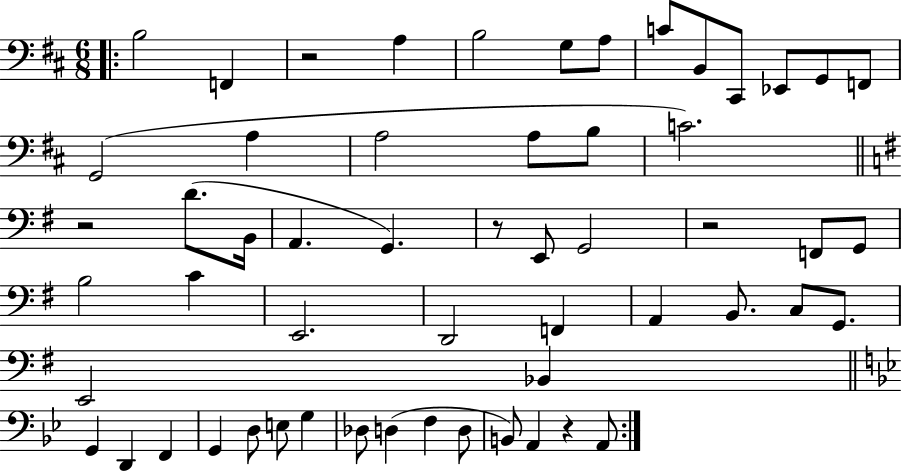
B3/h F2/q R/h A3/q B3/h G3/e A3/e C4/e B2/e C#2/e Eb2/e G2/e F2/e G2/h A3/q A3/h A3/e B3/e C4/h. R/h D4/e. B2/s A2/q. G2/q. R/e E2/e G2/h R/h F2/e G2/e B3/h C4/q E2/h. D2/h F2/q A2/q B2/e. C3/e G2/e. E2/h Bb2/q G2/q D2/q F2/q G2/q D3/e E3/e G3/q Db3/e D3/q F3/q D3/e B2/e A2/q R/q A2/e